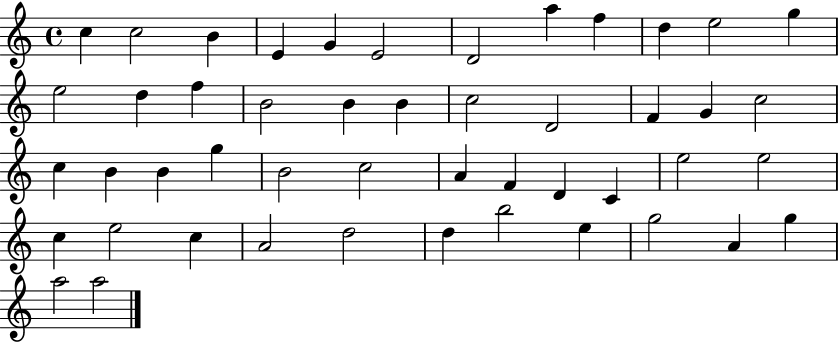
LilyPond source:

{
  \clef treble
  \time 4/4
  \defaultTimeSignature
  \key c \major
  c''4 c''2 b'4 | e'4 g'4 e'2 | d'2 a''4 f''4 | d''4 e''2 g''4 | \break e''2 d''4 f''4 | b'2 b'4 b'4 | c''2 d'2 | f'4 g'4 c''2 | \break c''4 b'4 b'4 g''4 | b'2 c''2 | a'4 f'4 d'4 c'4 | e''2 e''2 | \break c''4 e''2 c''4 | a'2 d''2 | d''4 b''2 e''4 | g''2 a'4 g''4 | \break a''2 a''2 | \bar "|."
}